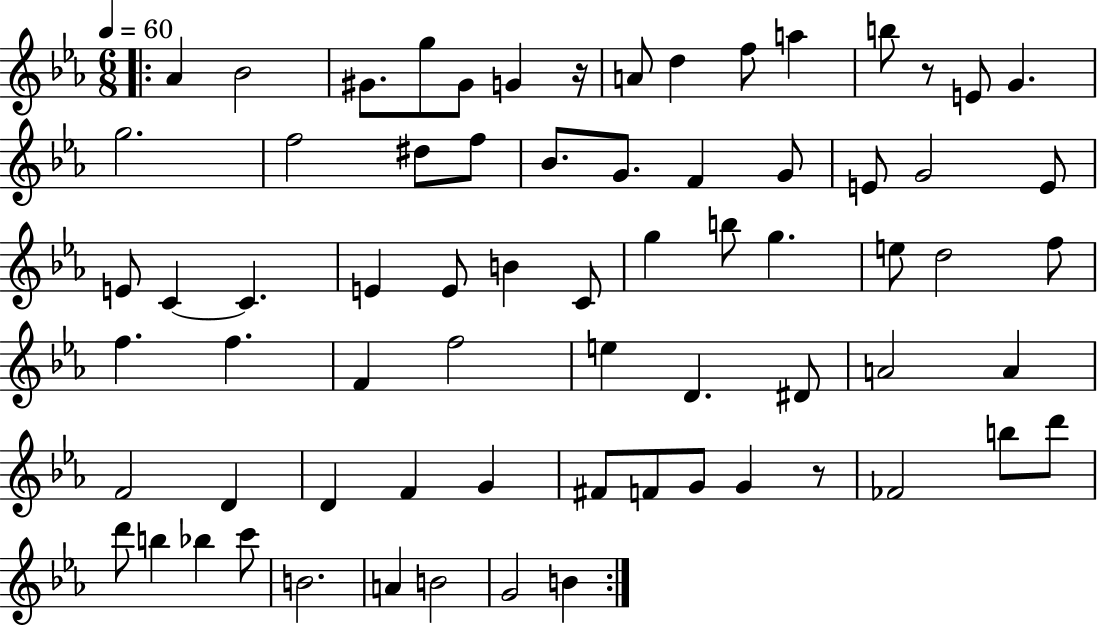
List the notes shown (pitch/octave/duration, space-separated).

Ab4/q Bb4/h G#4/e. G5/e G#4/e G4/q R/s A4/e D5/q F5/e A5/q B5/e R/e E4/e G4/q. G5/h. F5/h D#5/e F5/e Bb4/e. G4/e. F4/q G4/e E4/e G4/h E4/e E4/e C4/q C4/q. E4/q E4/e B4/q C4/e G5/q B5/e G5/q. E5/e D5/h F5/e F5/q. F5/q. F4/q F5/h E5/q D4/q. D#4/e A4/h A4/q F4/h D4/q D4/q F4/q G4/q F#4/e F4/e G4/e G4/q R/e Fb4/h B5/e D6/e D6/e B5/q Bb5/q C6/e B4/h. A4/q B4/h G4/h B4/q